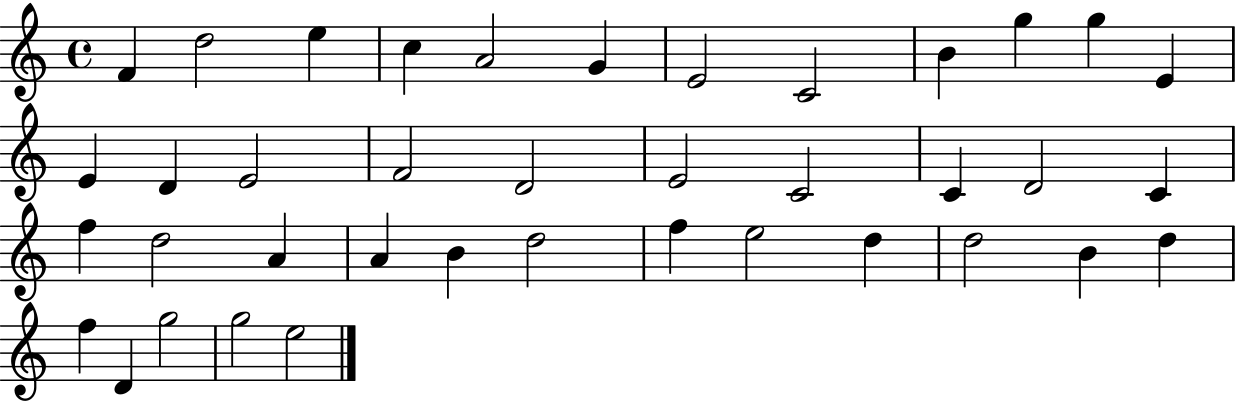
X:1
T:
M:C
L:1/8
K:C
F2 d4 e2 | c2 A4 G2 | E4 C4 | B2 g2 g2 E2 |
E2 D2 E4 | F4 D4 | E4 C4 | C2 D4 C2 |
f2 d4 A2 | A2 B2 d4 | f2 e4 d2 | d4 B2 d2 |
f2 D2 g4 | g4 e4 |]